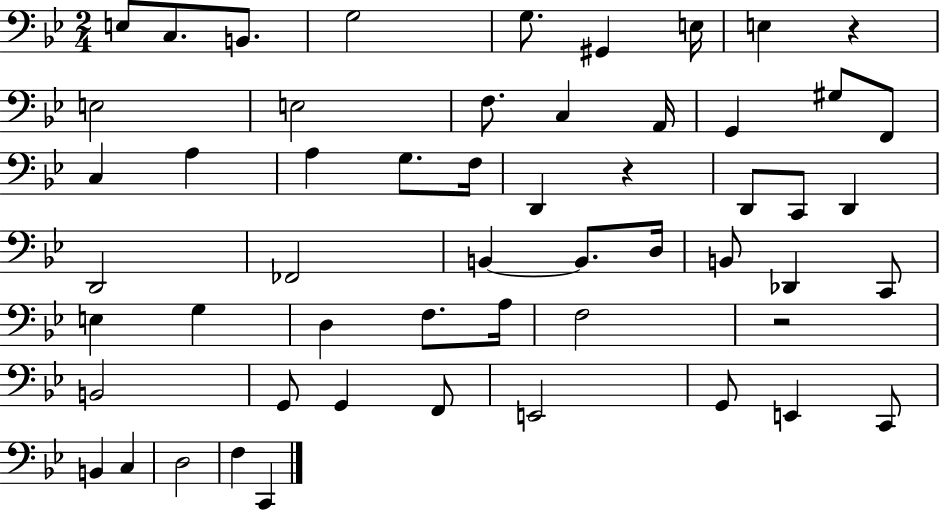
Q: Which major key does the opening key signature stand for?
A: Bb major